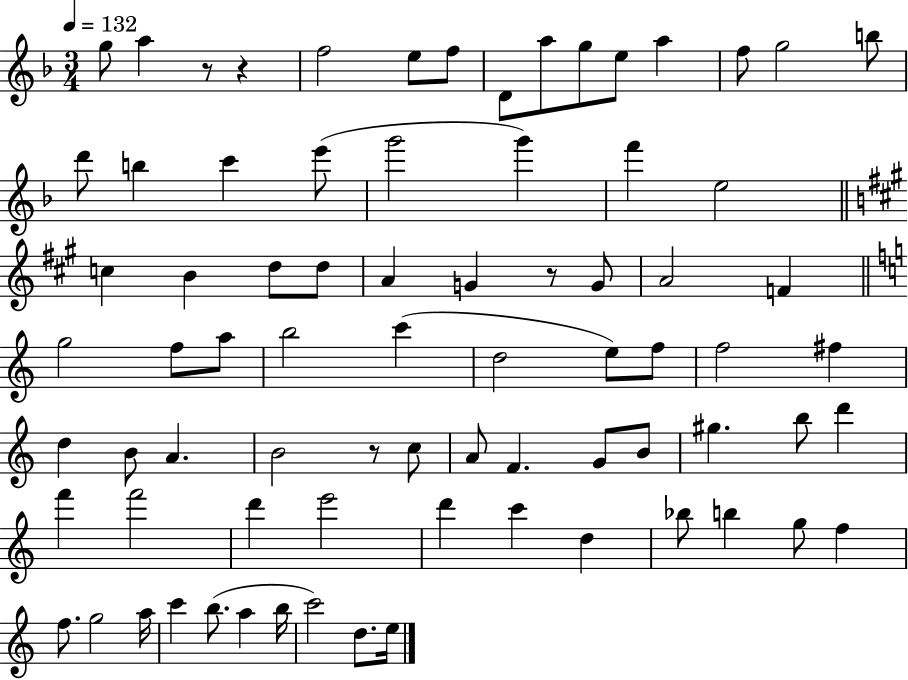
{
  \clef treble
  \numericTimeSignature
  \time 3/4
  \key f \major
  \tempo 4 = 132
  g''8 a''4 r8 r4 | f''2 e''8 f''8 | d'8 a''8 g''8 e''8 a''4 | f''8 g''2 b''8 | \break d'''8 b''4 c'''4 e'''8( | g'''2 g'''4) | f'''4 e''2 | \bar "||" \break \key a \major c''4 b'4 d''8 d''8 | a'4 g'4 r8 g'8 | a'2 f'4 | \bar "||" \break \key a \minor g''2 f''8 a''8 | b''2 c'''4( | d''2 e''8) f''8 | f''2 fis''4 | \break d''4 b'8 a'4. | b'2 r8 c''8 | a'8 f'4. g'8 b'8 | gis''4. b''8 d'''4 | \break f'''4 f'''2 | d'''4 e'''2 | d'''4 c'''4 d''4 | bes''8 b''4 g''8 f''4 | \break f''8. g''2 a''16 | c'''4 b''8.( a''4 b''16 | c'''2) d''8. e''16 | \bar "|."
}